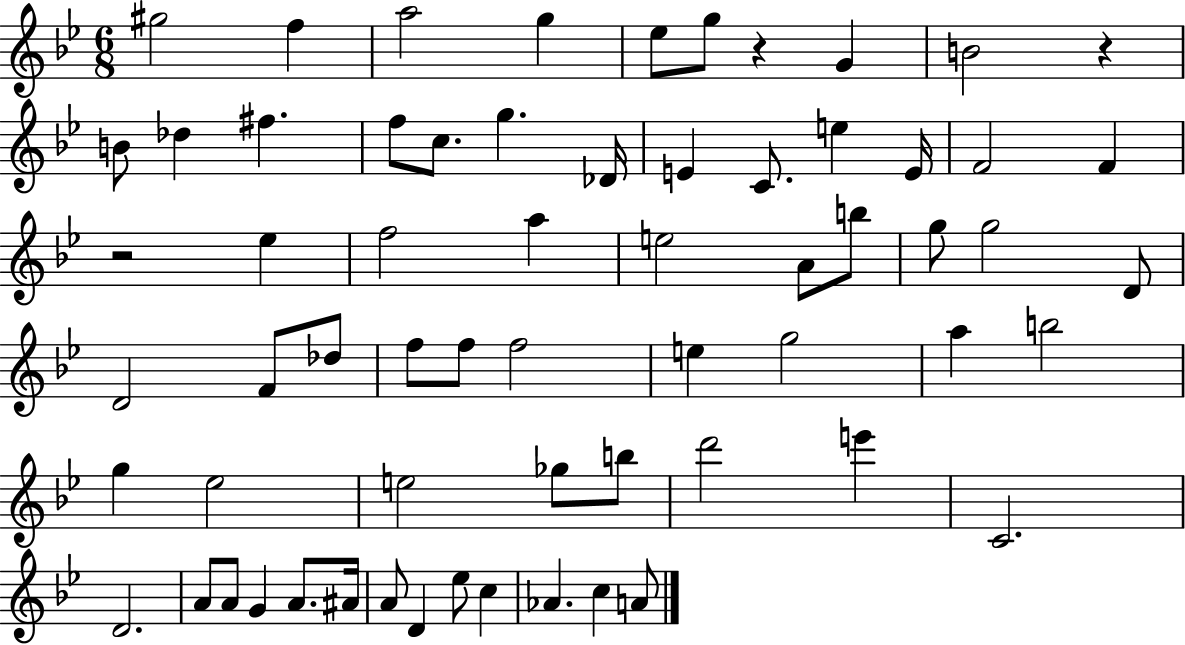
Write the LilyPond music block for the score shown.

{
  \clef treble
  \numericTimeSignature
  \time 6/8
  \key bes \major
  gis''2 f''4 | a''2 g''4 | ees''8 g''8 r4 g'4 | b'2 r4 | \break b'8 des''4 fis''4. | f''8 c''8. g''4. des'16 | e'4 c'8. e''4 e'16 | f'2 f'4 | \break r2 ees''4 | f''2 a''4 | e''2 a'8 b''8 | g''8 g''2 d'8 | \break d'2 f'8 des''8 | f''8 f''8 f''2 | e''4 g''2 | a''4 b''2 | \break g''4 ees''2 | e''2 ges''8 b''8 | d'''2 e'''4 | c'2. | \break d'2. | a'8 a'8 g'4 a'8. ais'16 | a'8 d'4 ees''8 c''4 | aes'4. c''4 a'8 | \break \bar "|."
}